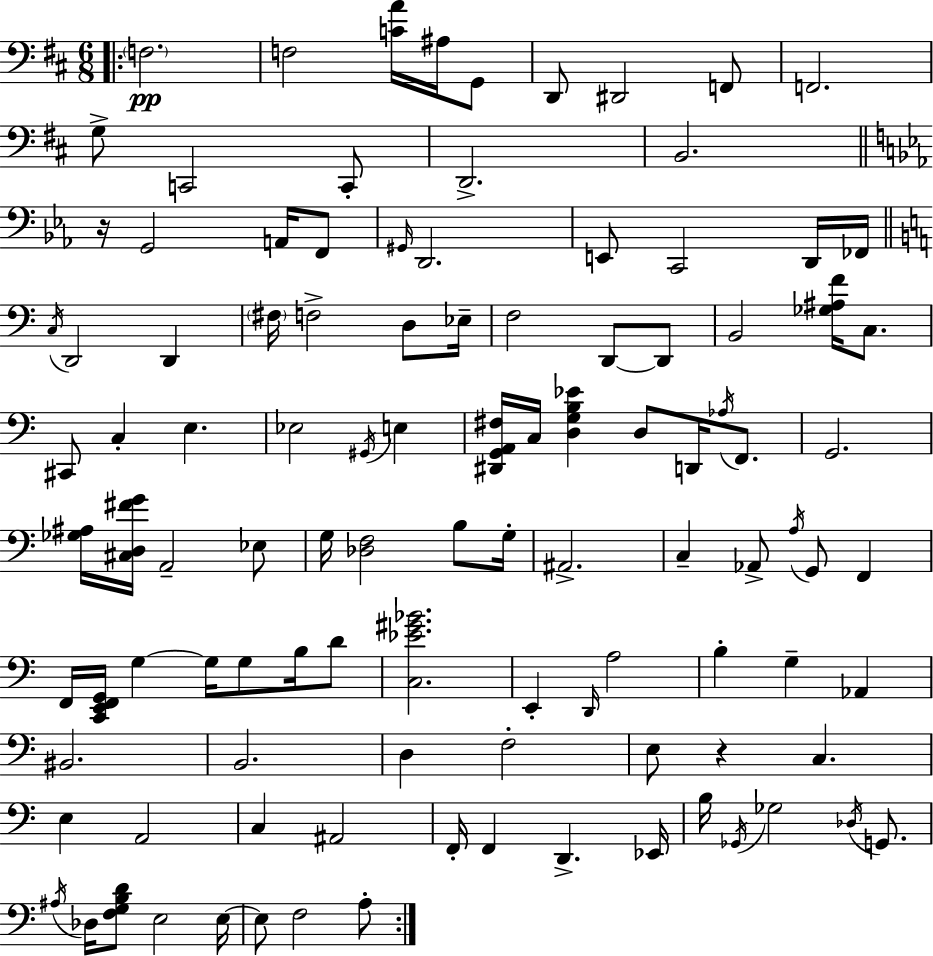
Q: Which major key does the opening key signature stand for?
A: D major